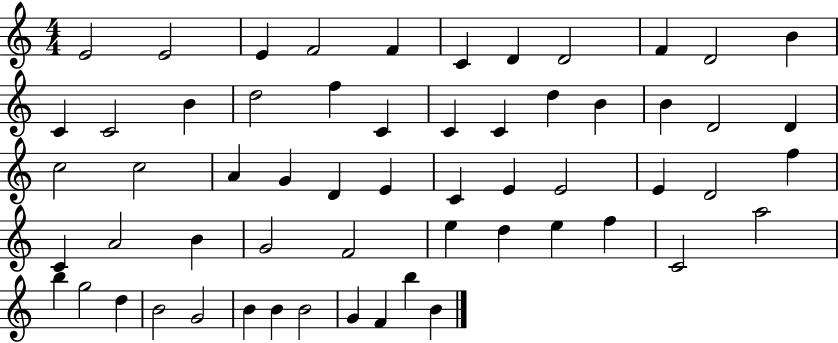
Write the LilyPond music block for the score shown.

{
  \clef treble
  \numericTimeSignature
  \time 4/4
  \key c \major
  e'2 e'2 | e'4 f'2 f'4 | c'4 d'4 d'2 | f'4 d'2 b'4 | \break c'4 c'2 b'4 | d''2 f''4 c'4 | c'4 c'4 d''4 b'4 | b'4 d'2 d'4 | \break c''2 c''2 | a'4 g'4 d'4 e'4 | c'4 e'4 e'2 | e'4 d'2 f''4 | \break c'4 a'2 b'4 | g'2 f'2 | e''4 d''4 e''4 f''4 | c'2 a''2 | \break b''4 g''2 d''4 | b'2 g'2 | b'4 b'4 b'2 | g'4 f'4 b''4 b'4 | \break \bar "|."
}